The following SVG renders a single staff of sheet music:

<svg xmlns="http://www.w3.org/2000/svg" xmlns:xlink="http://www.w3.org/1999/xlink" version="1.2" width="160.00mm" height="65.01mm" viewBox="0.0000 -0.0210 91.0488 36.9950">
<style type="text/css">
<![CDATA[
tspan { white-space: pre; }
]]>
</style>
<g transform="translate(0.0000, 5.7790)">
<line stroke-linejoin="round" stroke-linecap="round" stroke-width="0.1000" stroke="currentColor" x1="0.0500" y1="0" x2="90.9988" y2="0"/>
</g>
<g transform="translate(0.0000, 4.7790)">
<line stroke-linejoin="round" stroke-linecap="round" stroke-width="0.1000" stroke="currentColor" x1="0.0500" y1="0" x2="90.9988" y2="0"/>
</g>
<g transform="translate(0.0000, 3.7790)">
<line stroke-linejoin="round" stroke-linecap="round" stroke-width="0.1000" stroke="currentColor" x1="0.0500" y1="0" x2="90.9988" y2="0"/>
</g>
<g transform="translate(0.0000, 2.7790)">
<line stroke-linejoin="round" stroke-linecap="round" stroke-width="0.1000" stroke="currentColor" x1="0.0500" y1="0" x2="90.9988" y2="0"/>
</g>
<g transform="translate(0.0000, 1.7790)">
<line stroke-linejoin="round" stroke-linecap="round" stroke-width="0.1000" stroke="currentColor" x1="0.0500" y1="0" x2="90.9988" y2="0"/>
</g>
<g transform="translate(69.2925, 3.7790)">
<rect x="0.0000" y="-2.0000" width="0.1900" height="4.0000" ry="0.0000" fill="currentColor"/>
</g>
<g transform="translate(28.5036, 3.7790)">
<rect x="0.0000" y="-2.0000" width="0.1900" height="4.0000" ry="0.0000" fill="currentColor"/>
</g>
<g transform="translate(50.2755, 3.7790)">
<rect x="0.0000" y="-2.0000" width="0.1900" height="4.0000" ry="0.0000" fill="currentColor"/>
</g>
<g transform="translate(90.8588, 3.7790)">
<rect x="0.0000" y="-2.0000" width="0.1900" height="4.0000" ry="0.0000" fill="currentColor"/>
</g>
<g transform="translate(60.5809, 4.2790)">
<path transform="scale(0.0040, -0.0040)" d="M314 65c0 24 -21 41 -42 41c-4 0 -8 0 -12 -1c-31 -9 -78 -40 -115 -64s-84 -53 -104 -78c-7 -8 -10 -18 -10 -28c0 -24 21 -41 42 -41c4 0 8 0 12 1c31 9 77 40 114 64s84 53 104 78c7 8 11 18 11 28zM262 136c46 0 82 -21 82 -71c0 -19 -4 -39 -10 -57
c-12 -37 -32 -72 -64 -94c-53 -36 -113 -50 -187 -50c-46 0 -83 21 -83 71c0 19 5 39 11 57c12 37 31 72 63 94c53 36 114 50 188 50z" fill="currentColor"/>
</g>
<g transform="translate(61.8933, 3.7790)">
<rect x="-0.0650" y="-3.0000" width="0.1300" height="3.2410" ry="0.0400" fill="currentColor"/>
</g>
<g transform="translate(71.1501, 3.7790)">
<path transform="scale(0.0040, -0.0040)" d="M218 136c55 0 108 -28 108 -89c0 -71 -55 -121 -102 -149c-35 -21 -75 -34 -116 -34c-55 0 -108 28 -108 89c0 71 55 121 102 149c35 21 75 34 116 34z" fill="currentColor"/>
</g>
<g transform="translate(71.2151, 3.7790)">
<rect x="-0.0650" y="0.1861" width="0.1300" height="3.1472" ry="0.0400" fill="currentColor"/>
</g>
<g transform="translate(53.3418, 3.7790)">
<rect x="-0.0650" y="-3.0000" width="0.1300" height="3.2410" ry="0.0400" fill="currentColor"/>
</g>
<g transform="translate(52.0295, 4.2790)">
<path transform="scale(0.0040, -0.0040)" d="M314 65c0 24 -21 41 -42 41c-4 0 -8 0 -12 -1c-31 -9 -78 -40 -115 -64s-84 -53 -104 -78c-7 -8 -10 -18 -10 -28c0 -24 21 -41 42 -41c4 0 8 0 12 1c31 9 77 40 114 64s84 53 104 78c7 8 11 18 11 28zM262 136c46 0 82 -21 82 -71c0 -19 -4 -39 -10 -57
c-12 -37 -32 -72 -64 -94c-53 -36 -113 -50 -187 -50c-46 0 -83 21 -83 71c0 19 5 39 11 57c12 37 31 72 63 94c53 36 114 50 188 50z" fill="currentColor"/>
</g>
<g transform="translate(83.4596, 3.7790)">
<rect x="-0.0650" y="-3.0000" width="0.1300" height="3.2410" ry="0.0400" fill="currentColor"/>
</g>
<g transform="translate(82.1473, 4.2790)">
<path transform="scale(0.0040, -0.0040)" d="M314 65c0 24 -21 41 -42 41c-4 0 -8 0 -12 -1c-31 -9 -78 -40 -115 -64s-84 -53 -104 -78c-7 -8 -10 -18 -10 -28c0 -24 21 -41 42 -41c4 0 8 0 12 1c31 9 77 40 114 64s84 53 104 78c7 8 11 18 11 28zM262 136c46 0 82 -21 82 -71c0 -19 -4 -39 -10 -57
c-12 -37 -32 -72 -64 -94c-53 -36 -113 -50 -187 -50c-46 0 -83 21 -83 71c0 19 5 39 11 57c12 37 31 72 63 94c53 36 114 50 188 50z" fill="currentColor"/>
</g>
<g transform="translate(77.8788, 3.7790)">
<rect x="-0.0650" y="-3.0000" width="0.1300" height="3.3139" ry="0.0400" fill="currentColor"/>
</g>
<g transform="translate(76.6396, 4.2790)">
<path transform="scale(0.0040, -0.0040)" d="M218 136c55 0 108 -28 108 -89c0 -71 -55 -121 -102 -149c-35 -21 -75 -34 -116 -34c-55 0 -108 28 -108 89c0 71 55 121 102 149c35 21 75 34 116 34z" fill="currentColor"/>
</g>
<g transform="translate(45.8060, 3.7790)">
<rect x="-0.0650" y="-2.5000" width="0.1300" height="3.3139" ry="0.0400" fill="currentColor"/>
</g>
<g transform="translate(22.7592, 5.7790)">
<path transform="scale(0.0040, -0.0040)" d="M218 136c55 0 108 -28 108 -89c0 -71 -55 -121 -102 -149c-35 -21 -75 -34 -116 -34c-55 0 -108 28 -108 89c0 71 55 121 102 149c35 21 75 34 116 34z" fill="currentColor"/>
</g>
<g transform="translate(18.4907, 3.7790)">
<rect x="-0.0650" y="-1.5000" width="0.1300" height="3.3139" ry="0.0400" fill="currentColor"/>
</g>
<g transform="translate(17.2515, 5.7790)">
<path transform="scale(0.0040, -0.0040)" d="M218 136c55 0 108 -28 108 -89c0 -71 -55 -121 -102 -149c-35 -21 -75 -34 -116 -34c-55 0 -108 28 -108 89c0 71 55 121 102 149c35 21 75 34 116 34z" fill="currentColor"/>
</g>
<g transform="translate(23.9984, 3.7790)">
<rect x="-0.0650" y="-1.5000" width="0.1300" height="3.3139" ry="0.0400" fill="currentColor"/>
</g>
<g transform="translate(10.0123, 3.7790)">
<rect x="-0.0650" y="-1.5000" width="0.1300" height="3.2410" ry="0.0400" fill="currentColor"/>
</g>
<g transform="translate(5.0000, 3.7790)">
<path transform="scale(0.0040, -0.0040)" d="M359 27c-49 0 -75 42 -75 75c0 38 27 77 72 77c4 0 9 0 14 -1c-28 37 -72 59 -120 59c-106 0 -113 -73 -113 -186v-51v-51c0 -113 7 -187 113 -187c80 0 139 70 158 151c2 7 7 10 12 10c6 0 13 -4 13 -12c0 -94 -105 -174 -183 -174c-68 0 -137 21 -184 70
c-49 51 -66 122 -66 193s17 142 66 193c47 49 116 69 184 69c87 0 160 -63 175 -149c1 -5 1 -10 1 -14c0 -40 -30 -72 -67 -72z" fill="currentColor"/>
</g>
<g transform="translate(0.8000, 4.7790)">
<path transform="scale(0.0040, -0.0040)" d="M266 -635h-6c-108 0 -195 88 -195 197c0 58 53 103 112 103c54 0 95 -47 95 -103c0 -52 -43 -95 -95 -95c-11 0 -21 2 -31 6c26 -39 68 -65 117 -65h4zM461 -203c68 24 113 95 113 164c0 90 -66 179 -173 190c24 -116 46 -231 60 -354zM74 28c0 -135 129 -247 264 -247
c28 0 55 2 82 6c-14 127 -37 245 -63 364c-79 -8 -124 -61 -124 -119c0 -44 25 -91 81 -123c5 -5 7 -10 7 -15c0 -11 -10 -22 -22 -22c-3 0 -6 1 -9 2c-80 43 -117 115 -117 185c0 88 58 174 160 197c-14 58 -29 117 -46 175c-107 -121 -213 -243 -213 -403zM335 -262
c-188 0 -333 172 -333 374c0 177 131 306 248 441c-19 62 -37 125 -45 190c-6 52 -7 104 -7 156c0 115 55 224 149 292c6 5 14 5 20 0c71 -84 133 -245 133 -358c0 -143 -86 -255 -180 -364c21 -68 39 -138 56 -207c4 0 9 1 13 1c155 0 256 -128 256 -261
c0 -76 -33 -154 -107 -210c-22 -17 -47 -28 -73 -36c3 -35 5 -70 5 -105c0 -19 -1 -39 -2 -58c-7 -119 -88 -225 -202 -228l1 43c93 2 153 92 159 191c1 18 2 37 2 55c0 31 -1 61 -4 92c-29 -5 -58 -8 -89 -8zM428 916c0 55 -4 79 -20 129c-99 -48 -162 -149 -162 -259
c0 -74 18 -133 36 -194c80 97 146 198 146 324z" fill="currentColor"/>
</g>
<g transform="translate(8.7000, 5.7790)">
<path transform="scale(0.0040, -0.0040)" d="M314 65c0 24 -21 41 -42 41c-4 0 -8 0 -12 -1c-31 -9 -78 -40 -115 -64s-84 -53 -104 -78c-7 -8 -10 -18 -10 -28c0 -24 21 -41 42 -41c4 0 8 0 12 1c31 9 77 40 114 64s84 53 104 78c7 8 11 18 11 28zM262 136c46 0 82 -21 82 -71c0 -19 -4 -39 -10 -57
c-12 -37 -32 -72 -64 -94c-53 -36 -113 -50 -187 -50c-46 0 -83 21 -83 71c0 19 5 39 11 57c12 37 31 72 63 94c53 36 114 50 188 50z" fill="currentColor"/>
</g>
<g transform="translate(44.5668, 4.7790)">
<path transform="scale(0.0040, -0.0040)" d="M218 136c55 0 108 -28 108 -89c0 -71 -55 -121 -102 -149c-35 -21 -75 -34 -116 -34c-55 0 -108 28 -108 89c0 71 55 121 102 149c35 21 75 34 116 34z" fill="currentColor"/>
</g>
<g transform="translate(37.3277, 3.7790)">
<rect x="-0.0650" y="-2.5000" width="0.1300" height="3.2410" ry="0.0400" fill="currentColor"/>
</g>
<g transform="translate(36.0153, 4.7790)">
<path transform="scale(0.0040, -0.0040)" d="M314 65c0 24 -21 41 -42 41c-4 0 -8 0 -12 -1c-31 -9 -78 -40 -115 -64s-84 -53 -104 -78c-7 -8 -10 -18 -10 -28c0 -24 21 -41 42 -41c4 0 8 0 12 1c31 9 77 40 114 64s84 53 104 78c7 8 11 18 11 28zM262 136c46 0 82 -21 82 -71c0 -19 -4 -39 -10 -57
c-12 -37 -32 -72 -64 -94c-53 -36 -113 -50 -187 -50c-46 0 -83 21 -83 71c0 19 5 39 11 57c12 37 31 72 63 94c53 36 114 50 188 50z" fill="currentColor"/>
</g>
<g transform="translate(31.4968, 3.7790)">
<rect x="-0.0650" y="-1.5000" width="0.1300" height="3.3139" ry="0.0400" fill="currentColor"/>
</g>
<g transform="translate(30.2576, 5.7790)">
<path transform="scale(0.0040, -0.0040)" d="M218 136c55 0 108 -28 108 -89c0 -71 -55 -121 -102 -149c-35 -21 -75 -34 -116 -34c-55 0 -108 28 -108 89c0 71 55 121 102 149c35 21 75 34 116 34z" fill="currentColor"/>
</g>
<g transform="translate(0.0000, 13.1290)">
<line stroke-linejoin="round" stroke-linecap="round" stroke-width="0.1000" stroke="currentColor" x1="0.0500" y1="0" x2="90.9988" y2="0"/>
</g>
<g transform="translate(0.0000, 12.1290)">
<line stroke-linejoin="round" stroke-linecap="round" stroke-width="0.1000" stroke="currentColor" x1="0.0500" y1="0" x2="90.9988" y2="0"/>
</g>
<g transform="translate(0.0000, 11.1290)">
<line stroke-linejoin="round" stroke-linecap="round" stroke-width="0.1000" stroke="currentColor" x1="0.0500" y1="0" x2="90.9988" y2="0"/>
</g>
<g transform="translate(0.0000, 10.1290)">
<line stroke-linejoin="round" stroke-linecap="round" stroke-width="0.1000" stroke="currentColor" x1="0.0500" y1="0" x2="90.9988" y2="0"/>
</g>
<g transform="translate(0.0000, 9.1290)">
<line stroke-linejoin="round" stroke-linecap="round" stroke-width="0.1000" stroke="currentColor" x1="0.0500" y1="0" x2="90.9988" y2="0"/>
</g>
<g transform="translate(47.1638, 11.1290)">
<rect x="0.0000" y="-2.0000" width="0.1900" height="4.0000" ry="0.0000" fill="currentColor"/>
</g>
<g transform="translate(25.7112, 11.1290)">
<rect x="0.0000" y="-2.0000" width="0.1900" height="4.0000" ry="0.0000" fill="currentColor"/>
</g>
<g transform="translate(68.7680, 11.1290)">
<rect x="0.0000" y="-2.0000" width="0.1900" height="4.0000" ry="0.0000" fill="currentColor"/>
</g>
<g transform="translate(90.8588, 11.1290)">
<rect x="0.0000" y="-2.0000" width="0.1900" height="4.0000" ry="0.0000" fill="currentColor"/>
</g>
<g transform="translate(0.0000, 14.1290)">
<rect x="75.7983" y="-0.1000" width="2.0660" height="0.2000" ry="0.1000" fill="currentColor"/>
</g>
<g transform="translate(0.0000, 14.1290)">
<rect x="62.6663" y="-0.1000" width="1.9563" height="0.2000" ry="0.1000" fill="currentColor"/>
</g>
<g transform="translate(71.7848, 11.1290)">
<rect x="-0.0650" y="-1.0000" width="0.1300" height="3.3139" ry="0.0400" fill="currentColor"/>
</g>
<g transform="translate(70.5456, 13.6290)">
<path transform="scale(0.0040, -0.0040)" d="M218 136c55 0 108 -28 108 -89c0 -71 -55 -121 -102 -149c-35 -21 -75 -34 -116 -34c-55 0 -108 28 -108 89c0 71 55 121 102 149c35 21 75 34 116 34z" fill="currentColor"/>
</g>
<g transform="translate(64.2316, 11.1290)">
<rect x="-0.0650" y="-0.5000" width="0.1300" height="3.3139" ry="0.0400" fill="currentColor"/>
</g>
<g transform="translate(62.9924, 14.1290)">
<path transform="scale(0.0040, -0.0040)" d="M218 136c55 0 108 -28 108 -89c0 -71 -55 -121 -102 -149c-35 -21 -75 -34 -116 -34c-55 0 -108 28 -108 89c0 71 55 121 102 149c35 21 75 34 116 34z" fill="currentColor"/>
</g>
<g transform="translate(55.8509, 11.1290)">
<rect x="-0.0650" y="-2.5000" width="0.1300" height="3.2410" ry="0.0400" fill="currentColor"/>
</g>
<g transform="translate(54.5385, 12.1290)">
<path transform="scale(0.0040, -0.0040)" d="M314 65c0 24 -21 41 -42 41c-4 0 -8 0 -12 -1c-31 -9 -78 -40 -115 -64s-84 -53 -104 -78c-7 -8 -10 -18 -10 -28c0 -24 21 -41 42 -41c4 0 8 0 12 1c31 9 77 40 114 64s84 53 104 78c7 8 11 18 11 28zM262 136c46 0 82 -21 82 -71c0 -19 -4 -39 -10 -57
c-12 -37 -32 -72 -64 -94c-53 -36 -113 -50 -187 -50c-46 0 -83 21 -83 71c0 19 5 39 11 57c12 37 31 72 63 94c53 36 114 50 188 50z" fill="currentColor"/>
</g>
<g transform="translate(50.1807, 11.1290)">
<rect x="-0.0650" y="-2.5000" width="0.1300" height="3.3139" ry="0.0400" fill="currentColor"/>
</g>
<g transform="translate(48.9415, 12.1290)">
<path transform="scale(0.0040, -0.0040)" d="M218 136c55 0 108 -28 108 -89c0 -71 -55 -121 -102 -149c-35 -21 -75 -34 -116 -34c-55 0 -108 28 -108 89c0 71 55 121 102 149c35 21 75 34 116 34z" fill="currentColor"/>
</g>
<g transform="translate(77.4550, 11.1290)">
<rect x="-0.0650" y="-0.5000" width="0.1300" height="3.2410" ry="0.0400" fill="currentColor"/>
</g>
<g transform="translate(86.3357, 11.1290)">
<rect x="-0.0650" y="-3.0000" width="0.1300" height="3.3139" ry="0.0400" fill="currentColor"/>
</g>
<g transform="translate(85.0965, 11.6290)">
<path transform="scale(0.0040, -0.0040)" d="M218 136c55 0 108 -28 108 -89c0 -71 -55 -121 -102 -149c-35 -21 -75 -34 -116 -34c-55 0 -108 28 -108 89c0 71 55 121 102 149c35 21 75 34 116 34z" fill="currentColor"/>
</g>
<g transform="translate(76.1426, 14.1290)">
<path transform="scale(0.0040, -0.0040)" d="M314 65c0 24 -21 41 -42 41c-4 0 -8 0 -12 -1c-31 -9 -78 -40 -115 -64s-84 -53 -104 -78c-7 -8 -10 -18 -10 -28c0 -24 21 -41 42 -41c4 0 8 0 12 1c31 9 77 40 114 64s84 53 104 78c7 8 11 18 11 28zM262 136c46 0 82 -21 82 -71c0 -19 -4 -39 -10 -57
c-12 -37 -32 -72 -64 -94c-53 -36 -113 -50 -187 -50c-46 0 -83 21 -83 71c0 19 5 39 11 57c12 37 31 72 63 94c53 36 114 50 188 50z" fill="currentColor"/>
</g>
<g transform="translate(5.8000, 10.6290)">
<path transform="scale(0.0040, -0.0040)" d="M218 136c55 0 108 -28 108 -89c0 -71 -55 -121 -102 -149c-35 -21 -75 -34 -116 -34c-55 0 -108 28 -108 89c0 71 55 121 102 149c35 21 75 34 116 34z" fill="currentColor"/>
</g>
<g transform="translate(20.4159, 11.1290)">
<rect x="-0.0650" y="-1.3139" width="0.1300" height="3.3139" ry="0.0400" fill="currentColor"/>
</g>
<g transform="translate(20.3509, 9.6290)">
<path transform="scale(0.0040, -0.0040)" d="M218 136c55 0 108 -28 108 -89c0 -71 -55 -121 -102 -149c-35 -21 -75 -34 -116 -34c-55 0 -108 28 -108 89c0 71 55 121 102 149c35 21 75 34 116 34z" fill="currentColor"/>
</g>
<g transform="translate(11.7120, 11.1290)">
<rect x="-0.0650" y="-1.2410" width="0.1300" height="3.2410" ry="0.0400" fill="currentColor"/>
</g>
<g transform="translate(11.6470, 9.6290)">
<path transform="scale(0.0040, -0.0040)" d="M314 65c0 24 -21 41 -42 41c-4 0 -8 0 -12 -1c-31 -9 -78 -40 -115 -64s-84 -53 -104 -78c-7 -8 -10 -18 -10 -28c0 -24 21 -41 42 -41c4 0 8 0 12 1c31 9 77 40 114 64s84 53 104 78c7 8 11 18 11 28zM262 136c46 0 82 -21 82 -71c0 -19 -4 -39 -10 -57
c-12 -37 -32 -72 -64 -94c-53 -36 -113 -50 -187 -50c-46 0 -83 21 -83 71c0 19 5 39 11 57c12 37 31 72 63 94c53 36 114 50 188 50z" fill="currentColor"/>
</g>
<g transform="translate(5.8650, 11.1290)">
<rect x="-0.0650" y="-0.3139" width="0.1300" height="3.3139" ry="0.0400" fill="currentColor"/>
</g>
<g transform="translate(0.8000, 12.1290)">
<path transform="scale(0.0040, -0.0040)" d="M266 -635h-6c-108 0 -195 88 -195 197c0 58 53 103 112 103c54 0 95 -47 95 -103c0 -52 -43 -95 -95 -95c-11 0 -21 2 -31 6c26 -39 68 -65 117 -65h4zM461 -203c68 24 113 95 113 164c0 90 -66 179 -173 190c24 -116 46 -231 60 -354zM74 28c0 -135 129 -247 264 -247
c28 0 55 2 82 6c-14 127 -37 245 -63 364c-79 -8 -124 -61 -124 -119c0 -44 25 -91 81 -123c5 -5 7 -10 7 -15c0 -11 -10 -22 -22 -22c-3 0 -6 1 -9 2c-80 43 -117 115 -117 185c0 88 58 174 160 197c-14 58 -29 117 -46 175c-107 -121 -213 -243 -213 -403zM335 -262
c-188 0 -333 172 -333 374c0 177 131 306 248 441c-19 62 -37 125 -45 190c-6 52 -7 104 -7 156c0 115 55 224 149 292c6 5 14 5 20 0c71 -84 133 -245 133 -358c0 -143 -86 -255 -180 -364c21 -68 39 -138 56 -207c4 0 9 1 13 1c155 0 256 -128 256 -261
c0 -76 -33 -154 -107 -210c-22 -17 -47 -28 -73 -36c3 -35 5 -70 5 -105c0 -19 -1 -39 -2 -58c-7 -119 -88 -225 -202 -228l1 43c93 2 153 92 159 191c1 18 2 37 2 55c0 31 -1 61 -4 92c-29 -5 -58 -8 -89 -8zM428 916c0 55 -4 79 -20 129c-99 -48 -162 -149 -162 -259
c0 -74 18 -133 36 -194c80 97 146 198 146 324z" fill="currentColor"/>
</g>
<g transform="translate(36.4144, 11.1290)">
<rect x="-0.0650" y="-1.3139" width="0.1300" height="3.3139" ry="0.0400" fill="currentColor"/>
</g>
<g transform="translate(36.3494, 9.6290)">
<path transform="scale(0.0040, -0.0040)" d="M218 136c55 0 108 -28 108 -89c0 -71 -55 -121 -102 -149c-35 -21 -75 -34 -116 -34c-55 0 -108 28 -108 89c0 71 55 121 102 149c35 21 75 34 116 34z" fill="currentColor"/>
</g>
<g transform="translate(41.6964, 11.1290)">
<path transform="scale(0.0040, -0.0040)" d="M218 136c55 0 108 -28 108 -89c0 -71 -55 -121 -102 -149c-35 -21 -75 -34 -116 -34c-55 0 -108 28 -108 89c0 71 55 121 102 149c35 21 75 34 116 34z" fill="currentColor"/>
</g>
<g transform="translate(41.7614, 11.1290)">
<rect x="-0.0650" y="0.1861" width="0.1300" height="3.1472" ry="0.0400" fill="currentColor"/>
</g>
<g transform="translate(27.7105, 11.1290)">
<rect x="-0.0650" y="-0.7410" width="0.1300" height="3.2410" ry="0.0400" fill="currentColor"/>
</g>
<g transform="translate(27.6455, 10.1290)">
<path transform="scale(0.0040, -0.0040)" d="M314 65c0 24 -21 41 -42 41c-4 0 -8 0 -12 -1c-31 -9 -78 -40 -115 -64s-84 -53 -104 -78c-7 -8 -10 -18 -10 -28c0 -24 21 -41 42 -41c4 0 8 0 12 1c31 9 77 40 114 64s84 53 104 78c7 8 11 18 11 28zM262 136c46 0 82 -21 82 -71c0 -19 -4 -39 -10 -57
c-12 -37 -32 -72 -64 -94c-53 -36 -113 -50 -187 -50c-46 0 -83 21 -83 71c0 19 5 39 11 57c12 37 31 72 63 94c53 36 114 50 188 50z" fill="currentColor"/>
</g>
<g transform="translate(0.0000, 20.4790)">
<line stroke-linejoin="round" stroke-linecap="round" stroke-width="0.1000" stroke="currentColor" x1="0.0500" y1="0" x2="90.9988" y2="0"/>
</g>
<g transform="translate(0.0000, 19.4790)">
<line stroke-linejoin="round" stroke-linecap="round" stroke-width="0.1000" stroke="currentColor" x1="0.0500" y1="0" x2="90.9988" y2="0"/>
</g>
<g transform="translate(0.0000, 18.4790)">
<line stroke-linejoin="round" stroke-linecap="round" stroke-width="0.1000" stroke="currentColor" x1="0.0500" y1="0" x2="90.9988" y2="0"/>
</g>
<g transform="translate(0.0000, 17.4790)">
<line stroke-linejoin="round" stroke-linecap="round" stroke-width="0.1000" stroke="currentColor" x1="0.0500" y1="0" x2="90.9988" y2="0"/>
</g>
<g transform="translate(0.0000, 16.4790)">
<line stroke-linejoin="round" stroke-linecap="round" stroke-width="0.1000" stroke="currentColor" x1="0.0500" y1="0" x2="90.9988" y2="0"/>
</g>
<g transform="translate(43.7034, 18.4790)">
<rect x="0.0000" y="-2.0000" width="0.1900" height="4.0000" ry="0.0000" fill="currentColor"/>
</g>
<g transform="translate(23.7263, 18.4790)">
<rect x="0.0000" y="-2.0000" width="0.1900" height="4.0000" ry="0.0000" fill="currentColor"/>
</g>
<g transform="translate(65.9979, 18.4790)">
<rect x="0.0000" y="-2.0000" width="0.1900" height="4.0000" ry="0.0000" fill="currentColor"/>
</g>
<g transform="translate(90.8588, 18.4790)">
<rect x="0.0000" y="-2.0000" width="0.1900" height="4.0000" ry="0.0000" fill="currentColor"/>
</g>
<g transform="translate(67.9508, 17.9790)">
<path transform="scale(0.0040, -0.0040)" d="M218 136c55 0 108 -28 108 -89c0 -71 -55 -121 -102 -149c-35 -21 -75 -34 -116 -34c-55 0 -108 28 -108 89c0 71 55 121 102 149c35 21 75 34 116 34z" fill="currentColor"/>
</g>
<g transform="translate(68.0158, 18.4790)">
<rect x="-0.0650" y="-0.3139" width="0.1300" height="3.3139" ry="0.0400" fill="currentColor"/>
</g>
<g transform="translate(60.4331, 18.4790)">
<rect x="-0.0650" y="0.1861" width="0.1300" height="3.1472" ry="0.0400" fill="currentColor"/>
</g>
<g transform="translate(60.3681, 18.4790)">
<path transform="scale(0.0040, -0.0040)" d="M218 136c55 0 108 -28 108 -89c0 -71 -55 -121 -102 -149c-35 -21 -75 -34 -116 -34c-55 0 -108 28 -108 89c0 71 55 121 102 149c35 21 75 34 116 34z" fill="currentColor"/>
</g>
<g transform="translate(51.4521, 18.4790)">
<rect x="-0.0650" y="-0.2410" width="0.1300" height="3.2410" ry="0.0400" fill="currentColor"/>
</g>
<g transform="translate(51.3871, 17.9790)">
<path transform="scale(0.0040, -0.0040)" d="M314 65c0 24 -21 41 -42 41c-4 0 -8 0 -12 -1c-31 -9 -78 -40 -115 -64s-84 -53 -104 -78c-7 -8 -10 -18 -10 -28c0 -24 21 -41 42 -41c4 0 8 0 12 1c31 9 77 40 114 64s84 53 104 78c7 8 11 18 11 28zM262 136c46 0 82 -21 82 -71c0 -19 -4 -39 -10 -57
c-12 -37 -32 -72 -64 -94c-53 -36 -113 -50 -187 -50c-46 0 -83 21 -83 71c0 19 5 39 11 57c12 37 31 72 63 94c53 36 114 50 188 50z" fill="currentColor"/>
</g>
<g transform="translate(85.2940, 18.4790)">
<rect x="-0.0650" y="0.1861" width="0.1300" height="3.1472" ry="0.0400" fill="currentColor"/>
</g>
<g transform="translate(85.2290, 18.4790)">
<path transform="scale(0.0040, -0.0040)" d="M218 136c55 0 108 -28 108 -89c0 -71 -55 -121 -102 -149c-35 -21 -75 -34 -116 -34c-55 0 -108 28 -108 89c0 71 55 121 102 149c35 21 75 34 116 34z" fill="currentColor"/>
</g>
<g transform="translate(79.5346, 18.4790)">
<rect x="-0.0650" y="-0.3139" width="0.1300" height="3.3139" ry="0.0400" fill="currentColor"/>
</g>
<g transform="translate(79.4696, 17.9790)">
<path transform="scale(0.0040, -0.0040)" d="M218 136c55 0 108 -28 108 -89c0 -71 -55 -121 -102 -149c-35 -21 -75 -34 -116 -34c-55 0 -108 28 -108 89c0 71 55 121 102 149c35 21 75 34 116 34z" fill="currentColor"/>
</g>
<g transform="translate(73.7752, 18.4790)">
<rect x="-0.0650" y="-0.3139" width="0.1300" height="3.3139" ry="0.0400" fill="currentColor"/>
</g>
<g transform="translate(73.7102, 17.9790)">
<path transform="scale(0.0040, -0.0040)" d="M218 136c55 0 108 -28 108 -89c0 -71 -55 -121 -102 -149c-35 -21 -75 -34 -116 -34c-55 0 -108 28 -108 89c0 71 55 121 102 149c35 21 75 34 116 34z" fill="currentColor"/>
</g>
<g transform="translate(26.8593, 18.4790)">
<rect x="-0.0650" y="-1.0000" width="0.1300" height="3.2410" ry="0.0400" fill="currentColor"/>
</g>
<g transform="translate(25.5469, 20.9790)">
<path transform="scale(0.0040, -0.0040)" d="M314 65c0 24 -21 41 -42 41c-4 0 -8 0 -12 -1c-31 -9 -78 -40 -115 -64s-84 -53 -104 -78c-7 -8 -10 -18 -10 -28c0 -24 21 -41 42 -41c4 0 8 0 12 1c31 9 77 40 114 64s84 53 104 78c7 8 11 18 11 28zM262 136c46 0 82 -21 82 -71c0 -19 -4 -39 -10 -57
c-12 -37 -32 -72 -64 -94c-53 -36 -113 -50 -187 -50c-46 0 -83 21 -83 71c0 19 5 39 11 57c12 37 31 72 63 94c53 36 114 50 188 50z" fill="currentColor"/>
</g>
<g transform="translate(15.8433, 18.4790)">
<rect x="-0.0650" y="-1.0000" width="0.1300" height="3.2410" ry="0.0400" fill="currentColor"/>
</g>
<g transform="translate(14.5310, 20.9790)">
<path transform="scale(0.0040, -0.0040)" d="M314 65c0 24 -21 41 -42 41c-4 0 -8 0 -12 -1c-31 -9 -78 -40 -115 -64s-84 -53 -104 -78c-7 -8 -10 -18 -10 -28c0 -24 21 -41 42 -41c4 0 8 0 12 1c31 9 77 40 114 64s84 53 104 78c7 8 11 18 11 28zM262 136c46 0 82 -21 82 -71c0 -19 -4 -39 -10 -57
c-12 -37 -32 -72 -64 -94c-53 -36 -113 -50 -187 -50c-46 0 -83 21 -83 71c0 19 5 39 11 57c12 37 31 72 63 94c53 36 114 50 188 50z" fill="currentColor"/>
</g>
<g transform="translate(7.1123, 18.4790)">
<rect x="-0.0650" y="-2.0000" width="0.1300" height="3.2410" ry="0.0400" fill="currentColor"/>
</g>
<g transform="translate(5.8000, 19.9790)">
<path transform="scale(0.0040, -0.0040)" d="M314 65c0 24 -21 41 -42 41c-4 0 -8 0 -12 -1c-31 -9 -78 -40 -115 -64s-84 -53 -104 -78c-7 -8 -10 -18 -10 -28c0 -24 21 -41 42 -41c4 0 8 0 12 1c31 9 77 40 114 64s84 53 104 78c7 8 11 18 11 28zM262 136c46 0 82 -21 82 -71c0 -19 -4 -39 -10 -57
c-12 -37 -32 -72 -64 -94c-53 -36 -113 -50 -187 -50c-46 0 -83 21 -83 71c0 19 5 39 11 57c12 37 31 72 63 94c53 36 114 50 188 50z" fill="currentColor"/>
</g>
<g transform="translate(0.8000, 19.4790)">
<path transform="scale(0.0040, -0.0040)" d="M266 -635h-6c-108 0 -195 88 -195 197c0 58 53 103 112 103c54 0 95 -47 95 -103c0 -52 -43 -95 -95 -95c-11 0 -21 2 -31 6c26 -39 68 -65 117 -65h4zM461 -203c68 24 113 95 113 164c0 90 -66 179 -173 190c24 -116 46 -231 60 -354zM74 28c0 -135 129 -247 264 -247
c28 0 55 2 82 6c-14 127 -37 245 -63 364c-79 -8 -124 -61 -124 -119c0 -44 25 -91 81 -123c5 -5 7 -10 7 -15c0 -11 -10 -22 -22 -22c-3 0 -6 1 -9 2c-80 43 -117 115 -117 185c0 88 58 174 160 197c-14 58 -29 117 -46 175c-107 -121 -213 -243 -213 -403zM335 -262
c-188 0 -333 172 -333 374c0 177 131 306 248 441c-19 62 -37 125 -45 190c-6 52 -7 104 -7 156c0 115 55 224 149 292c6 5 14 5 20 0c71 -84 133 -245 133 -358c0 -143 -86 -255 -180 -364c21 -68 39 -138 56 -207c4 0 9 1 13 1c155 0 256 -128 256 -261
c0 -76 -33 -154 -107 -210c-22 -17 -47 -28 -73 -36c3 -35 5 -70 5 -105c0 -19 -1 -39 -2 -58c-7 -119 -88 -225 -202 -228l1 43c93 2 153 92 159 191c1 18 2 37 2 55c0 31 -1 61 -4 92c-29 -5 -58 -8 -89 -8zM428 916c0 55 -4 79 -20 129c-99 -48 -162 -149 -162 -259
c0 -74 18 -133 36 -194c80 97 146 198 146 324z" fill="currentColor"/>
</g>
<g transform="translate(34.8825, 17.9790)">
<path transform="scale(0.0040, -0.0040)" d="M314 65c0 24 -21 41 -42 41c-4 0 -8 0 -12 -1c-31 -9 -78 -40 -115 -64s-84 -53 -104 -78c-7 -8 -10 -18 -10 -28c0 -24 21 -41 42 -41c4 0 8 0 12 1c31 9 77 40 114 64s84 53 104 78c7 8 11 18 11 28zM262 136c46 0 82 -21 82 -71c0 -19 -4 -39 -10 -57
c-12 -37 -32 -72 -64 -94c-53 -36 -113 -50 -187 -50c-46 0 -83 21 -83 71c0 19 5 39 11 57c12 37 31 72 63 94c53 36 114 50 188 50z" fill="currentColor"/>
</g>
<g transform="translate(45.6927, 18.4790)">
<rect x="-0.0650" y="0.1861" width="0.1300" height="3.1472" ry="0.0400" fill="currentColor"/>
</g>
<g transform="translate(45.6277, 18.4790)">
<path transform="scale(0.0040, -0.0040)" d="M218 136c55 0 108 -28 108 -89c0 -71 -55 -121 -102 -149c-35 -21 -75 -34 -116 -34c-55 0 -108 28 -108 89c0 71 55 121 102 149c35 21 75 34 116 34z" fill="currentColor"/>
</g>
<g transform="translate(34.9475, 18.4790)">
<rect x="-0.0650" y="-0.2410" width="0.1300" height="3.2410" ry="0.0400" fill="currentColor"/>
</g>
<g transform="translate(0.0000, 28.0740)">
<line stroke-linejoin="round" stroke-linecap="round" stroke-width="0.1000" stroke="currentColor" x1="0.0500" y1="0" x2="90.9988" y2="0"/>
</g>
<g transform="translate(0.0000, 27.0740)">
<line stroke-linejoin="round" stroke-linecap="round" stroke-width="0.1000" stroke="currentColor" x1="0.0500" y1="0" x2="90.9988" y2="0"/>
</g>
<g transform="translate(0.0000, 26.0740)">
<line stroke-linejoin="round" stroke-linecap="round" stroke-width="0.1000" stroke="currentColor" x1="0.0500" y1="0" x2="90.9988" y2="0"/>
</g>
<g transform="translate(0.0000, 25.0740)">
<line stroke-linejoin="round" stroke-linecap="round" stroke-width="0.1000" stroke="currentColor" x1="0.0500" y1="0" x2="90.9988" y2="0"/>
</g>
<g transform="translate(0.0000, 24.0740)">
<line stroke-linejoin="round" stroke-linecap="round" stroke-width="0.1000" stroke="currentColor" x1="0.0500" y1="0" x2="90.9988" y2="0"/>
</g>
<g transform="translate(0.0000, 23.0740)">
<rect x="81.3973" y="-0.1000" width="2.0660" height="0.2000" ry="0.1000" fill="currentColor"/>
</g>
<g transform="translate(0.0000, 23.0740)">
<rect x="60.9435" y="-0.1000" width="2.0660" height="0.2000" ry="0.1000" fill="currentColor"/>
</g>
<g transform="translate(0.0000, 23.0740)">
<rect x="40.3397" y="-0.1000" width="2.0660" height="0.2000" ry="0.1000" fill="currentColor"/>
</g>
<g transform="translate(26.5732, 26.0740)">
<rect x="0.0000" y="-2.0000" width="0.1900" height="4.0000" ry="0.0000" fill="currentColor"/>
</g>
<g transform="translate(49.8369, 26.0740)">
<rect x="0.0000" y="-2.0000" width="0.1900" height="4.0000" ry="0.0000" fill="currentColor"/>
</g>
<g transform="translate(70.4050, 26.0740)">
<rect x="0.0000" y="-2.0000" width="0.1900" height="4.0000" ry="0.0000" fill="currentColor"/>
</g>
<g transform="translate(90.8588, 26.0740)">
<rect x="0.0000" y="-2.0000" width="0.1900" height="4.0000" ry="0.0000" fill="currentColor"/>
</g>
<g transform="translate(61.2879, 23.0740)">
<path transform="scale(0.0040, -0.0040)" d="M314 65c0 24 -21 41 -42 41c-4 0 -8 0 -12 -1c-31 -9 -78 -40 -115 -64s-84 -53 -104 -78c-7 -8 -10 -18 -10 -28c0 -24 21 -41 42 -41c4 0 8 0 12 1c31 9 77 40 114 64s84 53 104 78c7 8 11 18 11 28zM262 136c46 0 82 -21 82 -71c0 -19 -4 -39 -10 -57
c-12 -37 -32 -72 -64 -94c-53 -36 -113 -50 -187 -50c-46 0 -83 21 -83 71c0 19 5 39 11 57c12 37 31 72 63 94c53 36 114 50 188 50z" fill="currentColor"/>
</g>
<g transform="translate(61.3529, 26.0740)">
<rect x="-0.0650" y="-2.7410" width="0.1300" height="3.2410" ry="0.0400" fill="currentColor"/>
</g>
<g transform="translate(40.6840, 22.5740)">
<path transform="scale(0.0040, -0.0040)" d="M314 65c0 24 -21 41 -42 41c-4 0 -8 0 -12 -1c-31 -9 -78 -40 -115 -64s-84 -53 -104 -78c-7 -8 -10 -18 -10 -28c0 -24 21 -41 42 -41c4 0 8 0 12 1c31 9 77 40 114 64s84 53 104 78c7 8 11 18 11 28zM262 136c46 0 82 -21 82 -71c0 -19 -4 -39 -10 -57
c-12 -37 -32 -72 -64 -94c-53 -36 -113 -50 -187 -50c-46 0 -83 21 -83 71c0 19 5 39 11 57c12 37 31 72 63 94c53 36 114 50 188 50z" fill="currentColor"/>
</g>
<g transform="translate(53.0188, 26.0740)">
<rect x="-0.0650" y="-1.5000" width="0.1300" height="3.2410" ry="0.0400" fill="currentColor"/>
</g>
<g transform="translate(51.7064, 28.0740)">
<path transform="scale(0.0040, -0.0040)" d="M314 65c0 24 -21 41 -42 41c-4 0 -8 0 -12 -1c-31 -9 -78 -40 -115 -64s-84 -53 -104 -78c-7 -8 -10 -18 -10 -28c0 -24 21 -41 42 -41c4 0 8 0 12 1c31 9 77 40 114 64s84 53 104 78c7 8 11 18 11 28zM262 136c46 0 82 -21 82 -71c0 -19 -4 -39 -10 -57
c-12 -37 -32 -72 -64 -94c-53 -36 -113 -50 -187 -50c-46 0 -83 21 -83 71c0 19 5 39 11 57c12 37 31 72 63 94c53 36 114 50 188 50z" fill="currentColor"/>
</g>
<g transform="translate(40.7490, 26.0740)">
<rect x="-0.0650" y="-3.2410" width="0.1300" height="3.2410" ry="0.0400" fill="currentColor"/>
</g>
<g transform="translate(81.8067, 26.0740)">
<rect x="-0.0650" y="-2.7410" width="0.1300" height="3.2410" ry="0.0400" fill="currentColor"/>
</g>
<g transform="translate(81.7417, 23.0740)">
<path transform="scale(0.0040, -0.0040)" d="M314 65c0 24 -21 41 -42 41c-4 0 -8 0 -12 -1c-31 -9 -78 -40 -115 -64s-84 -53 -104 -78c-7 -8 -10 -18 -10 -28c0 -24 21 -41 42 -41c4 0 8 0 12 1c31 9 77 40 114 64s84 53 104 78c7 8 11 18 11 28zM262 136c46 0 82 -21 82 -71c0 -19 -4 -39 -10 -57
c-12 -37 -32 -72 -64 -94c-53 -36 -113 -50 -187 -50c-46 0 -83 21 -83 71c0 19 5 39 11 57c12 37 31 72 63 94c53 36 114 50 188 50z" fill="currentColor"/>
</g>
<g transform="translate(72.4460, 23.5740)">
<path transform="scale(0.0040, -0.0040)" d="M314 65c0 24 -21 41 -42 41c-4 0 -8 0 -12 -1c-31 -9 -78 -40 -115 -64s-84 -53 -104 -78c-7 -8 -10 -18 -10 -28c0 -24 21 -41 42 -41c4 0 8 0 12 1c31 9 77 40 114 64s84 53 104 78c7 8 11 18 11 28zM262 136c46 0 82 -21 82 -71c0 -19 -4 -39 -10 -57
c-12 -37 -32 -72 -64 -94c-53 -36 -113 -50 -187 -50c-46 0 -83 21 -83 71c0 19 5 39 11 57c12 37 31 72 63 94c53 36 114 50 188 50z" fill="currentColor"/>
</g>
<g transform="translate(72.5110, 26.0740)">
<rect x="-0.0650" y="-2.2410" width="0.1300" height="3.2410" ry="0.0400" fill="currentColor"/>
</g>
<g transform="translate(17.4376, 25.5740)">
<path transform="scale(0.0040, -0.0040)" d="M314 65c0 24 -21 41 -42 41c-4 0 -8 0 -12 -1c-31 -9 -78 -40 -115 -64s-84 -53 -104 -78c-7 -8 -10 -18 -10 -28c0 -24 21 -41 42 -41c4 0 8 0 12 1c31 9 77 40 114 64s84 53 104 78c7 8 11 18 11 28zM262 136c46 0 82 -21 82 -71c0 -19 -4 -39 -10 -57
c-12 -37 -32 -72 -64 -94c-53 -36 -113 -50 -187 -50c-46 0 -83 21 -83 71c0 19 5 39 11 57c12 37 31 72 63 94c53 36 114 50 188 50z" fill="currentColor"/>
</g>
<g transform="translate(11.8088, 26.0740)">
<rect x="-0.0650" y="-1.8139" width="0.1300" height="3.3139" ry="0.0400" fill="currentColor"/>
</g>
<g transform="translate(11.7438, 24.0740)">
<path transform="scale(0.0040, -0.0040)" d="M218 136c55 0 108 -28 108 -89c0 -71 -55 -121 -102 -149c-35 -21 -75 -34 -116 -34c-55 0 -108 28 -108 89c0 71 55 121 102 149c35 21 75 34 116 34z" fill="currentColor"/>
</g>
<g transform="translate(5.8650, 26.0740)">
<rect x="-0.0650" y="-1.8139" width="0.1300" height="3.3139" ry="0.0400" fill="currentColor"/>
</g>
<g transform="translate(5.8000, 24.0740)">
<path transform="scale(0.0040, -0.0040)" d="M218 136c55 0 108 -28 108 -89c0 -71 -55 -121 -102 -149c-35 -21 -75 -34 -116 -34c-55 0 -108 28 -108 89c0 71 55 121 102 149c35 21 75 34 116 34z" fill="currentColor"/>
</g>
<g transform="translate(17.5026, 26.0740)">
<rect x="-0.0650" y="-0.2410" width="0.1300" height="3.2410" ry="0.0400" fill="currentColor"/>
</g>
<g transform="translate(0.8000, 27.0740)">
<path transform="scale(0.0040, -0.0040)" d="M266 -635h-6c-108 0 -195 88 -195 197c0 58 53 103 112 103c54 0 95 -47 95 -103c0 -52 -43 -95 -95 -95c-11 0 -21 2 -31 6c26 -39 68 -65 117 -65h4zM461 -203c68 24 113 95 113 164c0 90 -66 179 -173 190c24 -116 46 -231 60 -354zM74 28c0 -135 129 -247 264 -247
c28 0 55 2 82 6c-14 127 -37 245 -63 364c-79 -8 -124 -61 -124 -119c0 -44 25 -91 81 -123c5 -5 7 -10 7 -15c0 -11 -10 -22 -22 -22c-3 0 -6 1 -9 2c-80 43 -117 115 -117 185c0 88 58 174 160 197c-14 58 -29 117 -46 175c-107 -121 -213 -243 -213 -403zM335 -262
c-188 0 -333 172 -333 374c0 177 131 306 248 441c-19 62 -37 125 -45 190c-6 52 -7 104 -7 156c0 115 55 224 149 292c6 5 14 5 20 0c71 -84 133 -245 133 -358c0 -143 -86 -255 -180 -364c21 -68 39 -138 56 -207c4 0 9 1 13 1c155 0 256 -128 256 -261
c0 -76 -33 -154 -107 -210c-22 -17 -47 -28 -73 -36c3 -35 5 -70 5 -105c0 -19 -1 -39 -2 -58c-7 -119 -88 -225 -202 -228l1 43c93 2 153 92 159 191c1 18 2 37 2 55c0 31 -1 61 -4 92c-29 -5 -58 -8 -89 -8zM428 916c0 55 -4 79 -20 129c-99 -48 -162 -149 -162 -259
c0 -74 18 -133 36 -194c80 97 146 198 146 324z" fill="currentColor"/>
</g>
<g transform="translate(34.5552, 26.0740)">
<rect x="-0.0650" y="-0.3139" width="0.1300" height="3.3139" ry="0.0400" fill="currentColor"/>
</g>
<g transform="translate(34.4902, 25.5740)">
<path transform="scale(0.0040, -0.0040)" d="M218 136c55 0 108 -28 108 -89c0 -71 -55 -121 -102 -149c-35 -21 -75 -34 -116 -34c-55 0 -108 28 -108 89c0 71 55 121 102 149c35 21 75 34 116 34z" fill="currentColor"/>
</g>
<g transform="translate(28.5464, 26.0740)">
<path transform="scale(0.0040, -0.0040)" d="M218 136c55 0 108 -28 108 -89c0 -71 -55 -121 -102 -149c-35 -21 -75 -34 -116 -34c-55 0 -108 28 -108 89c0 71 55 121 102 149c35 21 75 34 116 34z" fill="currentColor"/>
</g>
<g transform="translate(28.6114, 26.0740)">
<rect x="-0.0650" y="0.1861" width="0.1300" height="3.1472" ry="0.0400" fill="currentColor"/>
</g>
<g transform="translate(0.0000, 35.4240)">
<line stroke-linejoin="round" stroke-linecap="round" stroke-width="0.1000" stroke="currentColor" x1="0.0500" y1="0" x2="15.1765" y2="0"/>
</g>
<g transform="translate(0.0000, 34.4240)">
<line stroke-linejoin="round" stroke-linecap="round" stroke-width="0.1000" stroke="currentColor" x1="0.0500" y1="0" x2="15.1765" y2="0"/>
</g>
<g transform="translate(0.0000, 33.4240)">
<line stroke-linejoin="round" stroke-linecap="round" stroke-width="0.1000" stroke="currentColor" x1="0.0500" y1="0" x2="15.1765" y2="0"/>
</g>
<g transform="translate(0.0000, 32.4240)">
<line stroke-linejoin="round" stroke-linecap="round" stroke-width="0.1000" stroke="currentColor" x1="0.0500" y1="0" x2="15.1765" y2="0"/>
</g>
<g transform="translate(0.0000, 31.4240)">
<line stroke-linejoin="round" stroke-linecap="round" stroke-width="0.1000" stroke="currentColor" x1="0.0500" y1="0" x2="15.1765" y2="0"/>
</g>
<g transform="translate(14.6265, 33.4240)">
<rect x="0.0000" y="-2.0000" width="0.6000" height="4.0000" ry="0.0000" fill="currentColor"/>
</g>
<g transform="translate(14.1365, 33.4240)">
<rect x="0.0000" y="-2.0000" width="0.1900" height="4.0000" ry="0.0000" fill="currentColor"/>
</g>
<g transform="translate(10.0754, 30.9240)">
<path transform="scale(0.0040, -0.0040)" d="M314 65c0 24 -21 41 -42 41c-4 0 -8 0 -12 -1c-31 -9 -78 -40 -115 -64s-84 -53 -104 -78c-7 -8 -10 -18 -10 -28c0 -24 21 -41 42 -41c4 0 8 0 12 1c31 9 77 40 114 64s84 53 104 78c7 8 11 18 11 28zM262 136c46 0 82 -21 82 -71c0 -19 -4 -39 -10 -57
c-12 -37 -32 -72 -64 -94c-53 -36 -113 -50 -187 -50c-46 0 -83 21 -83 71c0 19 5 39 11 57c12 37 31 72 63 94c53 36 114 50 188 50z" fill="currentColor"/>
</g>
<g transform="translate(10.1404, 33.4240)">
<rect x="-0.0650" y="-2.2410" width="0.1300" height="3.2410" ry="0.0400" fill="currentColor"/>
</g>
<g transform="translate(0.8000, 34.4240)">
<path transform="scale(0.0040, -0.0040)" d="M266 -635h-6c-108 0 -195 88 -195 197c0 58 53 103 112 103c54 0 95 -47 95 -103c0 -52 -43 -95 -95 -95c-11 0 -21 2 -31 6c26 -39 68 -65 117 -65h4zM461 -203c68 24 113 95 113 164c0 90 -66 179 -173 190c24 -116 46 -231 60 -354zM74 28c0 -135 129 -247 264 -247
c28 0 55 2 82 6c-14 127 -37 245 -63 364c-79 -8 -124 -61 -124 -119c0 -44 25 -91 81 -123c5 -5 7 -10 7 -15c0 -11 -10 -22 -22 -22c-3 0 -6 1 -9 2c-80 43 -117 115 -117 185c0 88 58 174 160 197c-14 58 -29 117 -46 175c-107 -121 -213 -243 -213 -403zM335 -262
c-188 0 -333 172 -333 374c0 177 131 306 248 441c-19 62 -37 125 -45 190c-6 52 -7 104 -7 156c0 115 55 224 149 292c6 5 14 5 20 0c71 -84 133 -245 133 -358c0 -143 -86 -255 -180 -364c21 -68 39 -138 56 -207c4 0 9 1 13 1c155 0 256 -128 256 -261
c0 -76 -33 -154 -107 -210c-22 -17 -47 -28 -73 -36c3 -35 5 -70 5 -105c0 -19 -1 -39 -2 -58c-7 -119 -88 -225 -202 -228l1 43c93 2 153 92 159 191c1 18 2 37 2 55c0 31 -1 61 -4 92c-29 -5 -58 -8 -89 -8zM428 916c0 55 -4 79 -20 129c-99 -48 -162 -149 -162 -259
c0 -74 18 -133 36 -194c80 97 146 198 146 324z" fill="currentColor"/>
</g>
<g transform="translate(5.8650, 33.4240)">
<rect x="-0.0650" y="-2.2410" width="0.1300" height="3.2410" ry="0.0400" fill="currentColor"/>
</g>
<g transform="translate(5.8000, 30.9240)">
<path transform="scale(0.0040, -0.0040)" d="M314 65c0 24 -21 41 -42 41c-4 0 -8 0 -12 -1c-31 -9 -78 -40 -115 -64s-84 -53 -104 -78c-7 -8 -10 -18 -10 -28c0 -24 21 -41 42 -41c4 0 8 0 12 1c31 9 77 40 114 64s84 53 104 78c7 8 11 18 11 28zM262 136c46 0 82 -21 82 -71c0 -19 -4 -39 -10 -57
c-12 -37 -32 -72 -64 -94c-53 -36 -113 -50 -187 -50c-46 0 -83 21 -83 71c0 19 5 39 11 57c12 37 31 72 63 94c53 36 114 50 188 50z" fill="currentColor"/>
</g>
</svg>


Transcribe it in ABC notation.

X:1
T:
M:C
L:1/8
K:C
E4 E2 E2 | E2 G4 G2 | A4 A4 | B2 A2 A4 |
c2 e4 e2 | d4 e2 B2 | G2 G4 C2 | D2 C4 A2 |
F4 D4 | D4 c4 | B2 c4 B2 | c2 c2 c2 B2 |
f2 f2 c4 | B2 c2 b4 | E4 a4 | g4 a4 |
g4 g4 |]